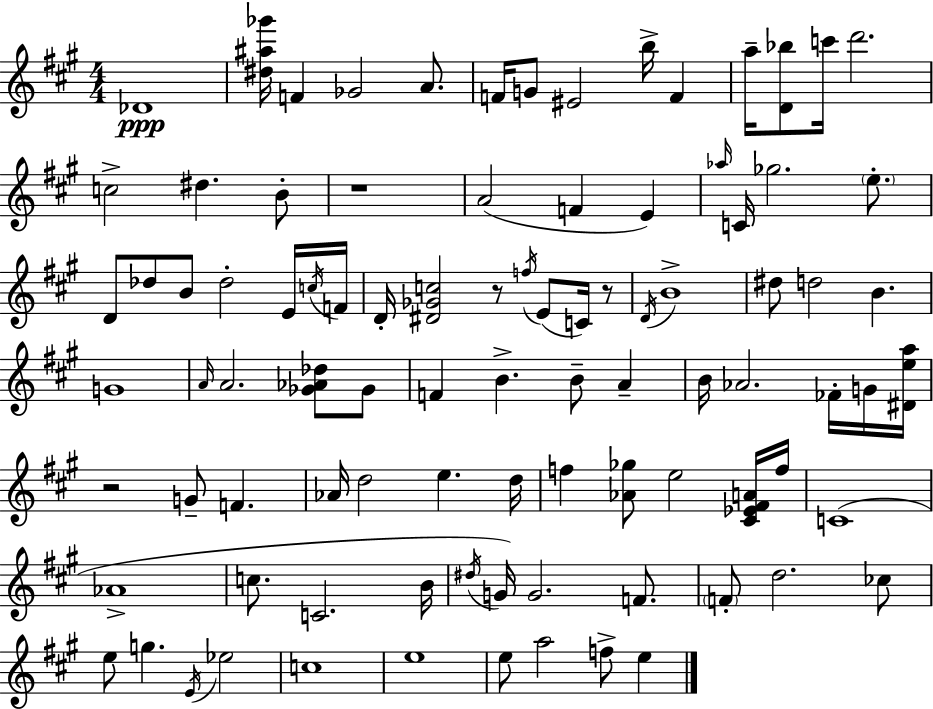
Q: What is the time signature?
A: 4/4